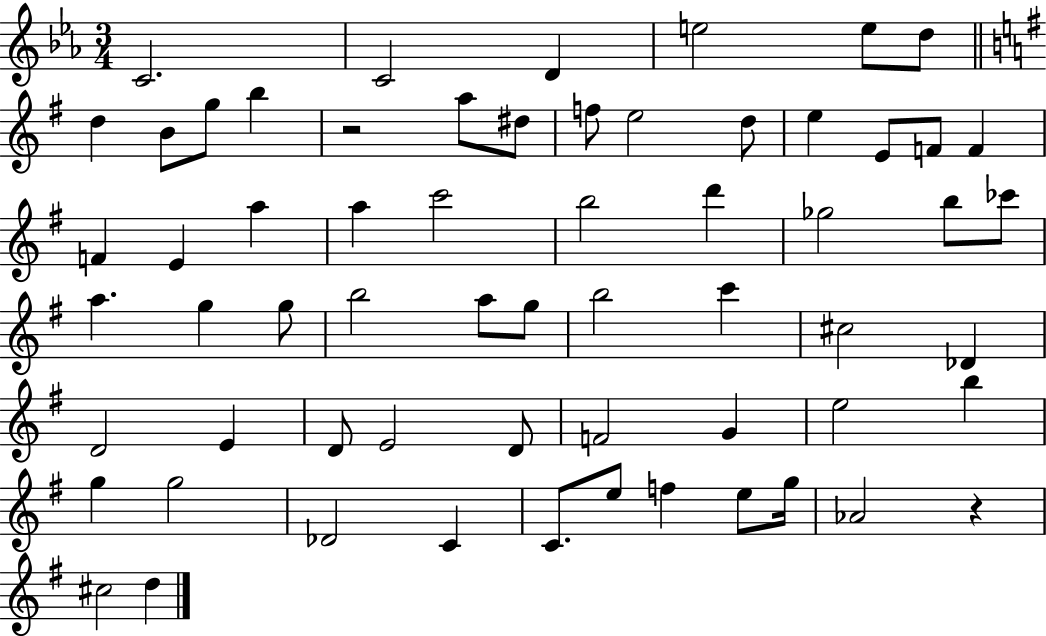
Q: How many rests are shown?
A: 2